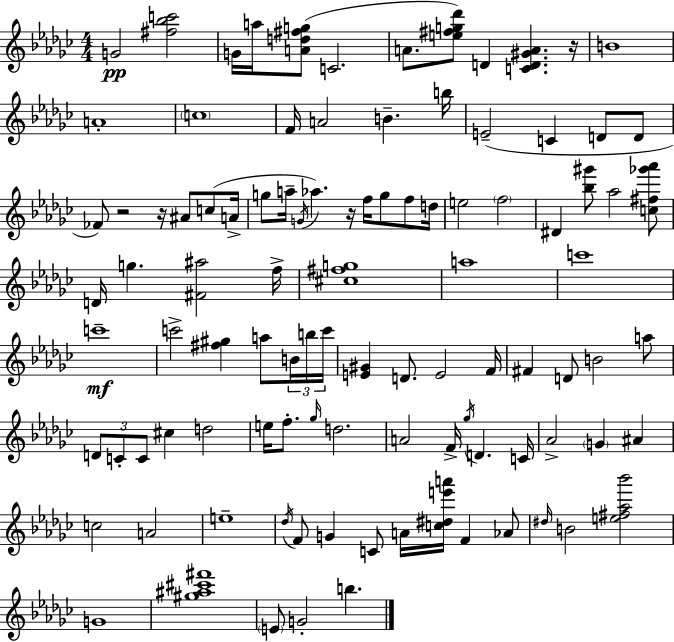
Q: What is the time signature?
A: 4/4